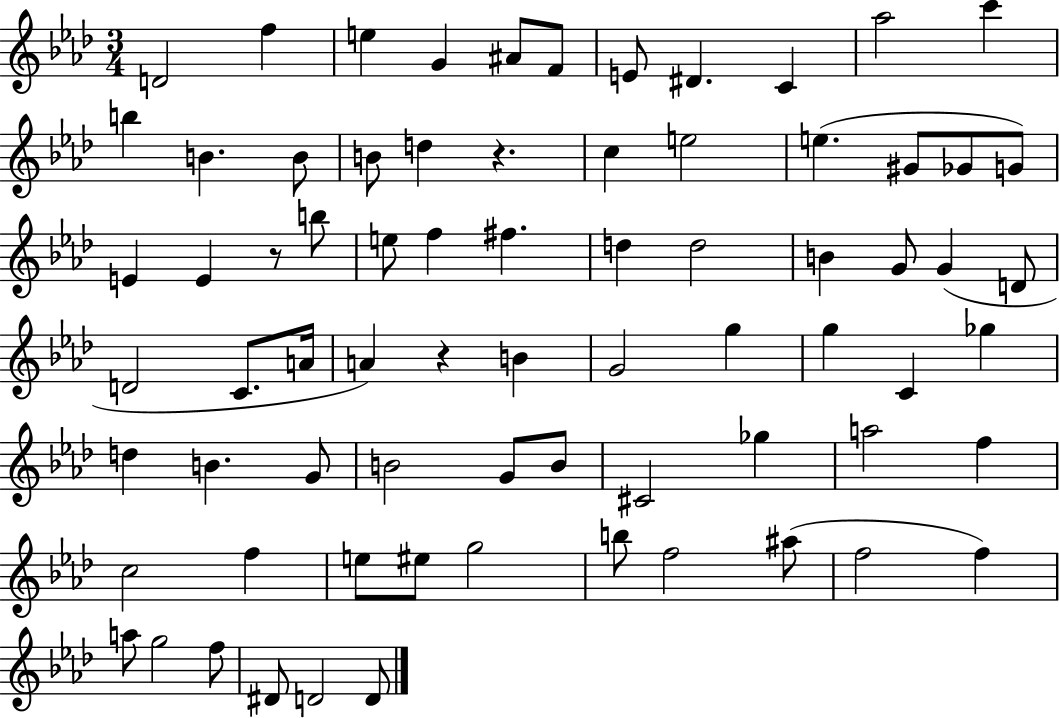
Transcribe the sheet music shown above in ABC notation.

X:1
T:
M:3/4
L:1/8
K:Ab
=D4 f2 | =e2 G2 ^A F | =E ^D3 C2 | a4 c'2 |
=b2 =B3 =B | =B =d2 z3 | c2 =e4 | (=e3 ^G _G =G) |
=E2 =E2 z =b | =e f2 ^f3 | =d2 =d4 | =B2 G (G2 =D |
=D4 C3/2 =A/2 | =A2) z2 =B2 | G4 g2 | g2 C2 _g2 |
=d2 =B3 G | =B4 G =B | ^C4 _g2 | =a4 f2 |
c4 f2 | =e ^e g4 | =b f4 (^a | f4 f2) |
=a g4 f | ^D =D4 =D |]